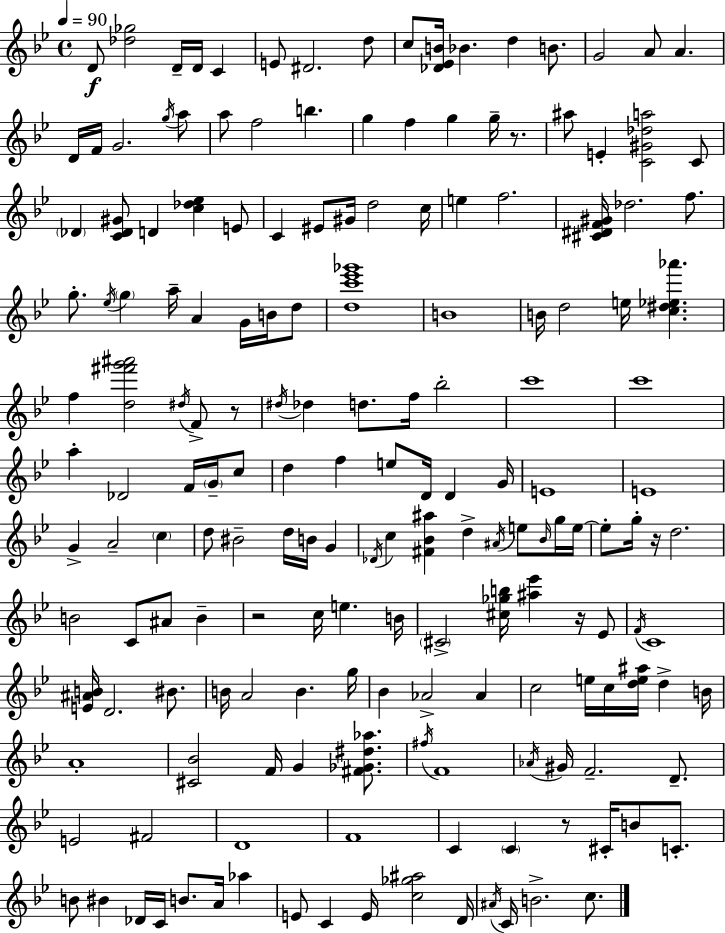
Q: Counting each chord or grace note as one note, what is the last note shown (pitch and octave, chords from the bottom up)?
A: C5